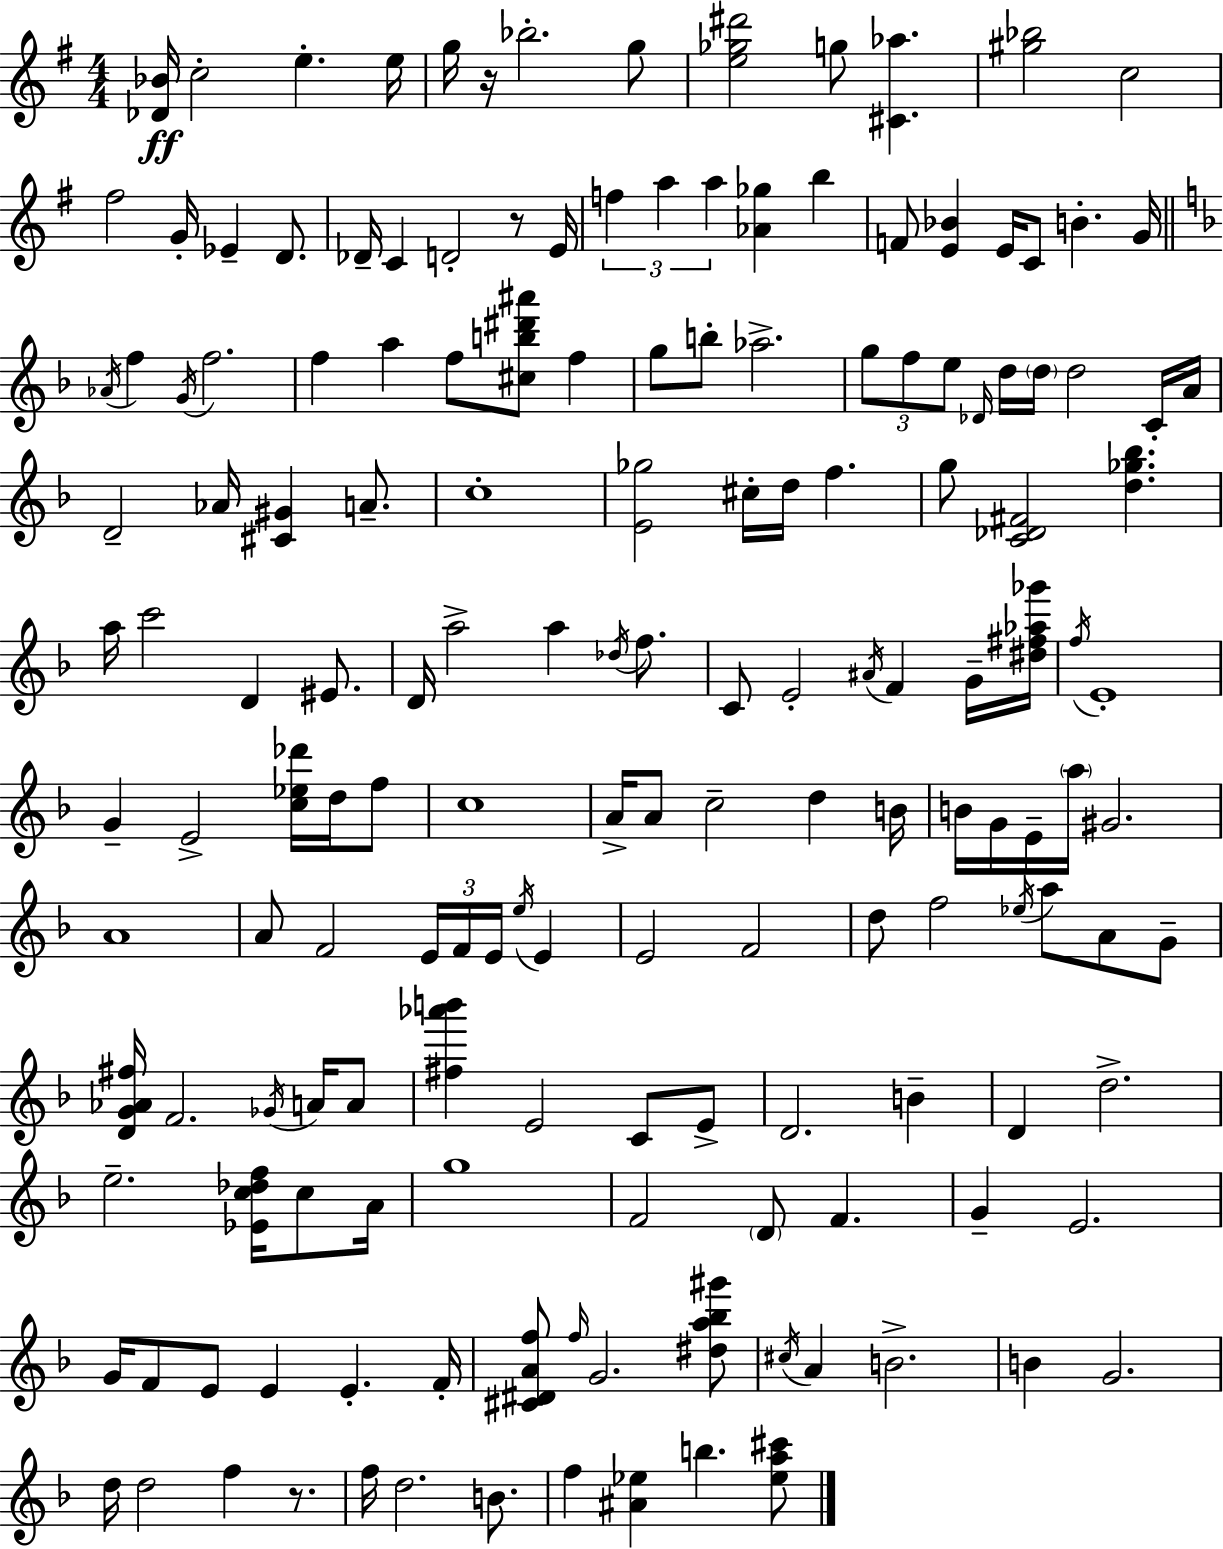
X:1
T:
M:4/4
L:1/8
K:G
!ff![_D_B]/2 .c4 .e3 e/2 | g/2 z/2 ._b6 g | [e_g^d']4 =g [^C_a]3 | [^g_b]4 c4 |
f4 .G/2 !tenuto!_E2 D3/2 | !tenuto!_D/2 C2 .=D4 z E/2 | (3=f2 a2 a2 [_A_g]2 b2 | =F [E_B]2 E/2 C .=B3 G/2 ||
K:F
{/_A/2} f2 {/G/2} f6 | f2 a2 f [^c=b^d'^a'] f2 | g .=b !accent!_a6 | (3g f e {_D/2} =d/2 =d/2 =d4 .C/2 A/2 |
!tenuto!D4 _A/2 [^C^G]2 !tenuto!=A3/2 | .c8 | [E_g]4 .^c/2 d/2 f3 | g [C_D^F]4 [=d_gb]3 |
a/2 c'4 D2 ^E3/2 | D/2 !accent!a4 a2 {/_d/2} f3/2 | C .E4 {/^A/2} F2 !tenuto!G/2 [^d^f_a_g']/2 | {/f/2} .E8 |
!tenuto!G2 !accent!E4 [c_e_d']/2 =d/2 f | c8 | !accent!A/2 A !tenuto!c4 d2 =B/2 | =B/2 G/2 !tenuto!E/2 a/2 ^G6 |
A8 | A F4 (3E/2 F/2 E/2 {/e/2} E2 | E4 F4 | d f4 {/_e/2} a A !tenuto!G |
[DG_A^f]/2 =F6 {/_G/2} =A/2 =A | [^f_a'=b']2 E4 C !accent!E | D6 !tenuto!=B2 | D2 !accent!d6 |
!tenuto!e6 [_Ec_df]/2 c A/2 | g8 | F4 D F3 | !tenuto!G2 E6 |
G/2 F E E2 .E3 .F/2 | [^C^DAf] {f/2} G6 [^dab^g'] | {/^c/2} A2 !accent!=B6 | =B2 G6 |
d/2 d4 f2 z3/2 | f/2 d6 =B3/2 | f2 [^A_e]2 =b3 [_e=a^c'] |]